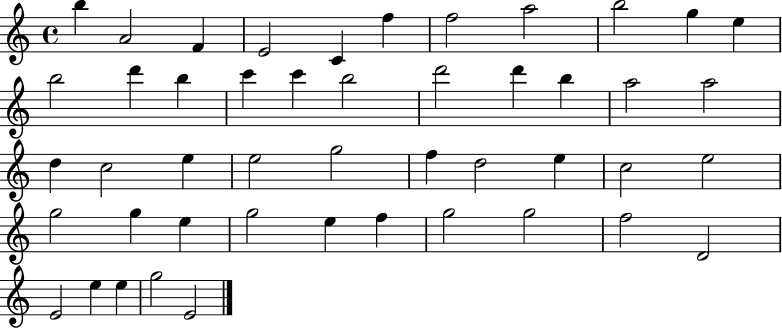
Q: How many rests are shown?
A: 0